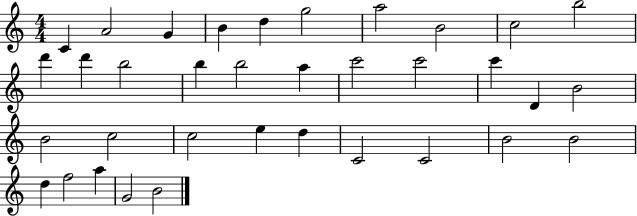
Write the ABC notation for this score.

X:1
T:
M:4/4
L:1/8
K:C
C2 A4 G2 | B2 d2 g4 | a4 B4 | c4 b4 |
d'2 d'2 b4 | b2 b4 a2 | c'4 c'4 | c'2 D2 B4 |
B4 c4 | c4 e2 d2 | C4 C4 | B4 B4 |
d2 f4 a2 | G4 B4 |]